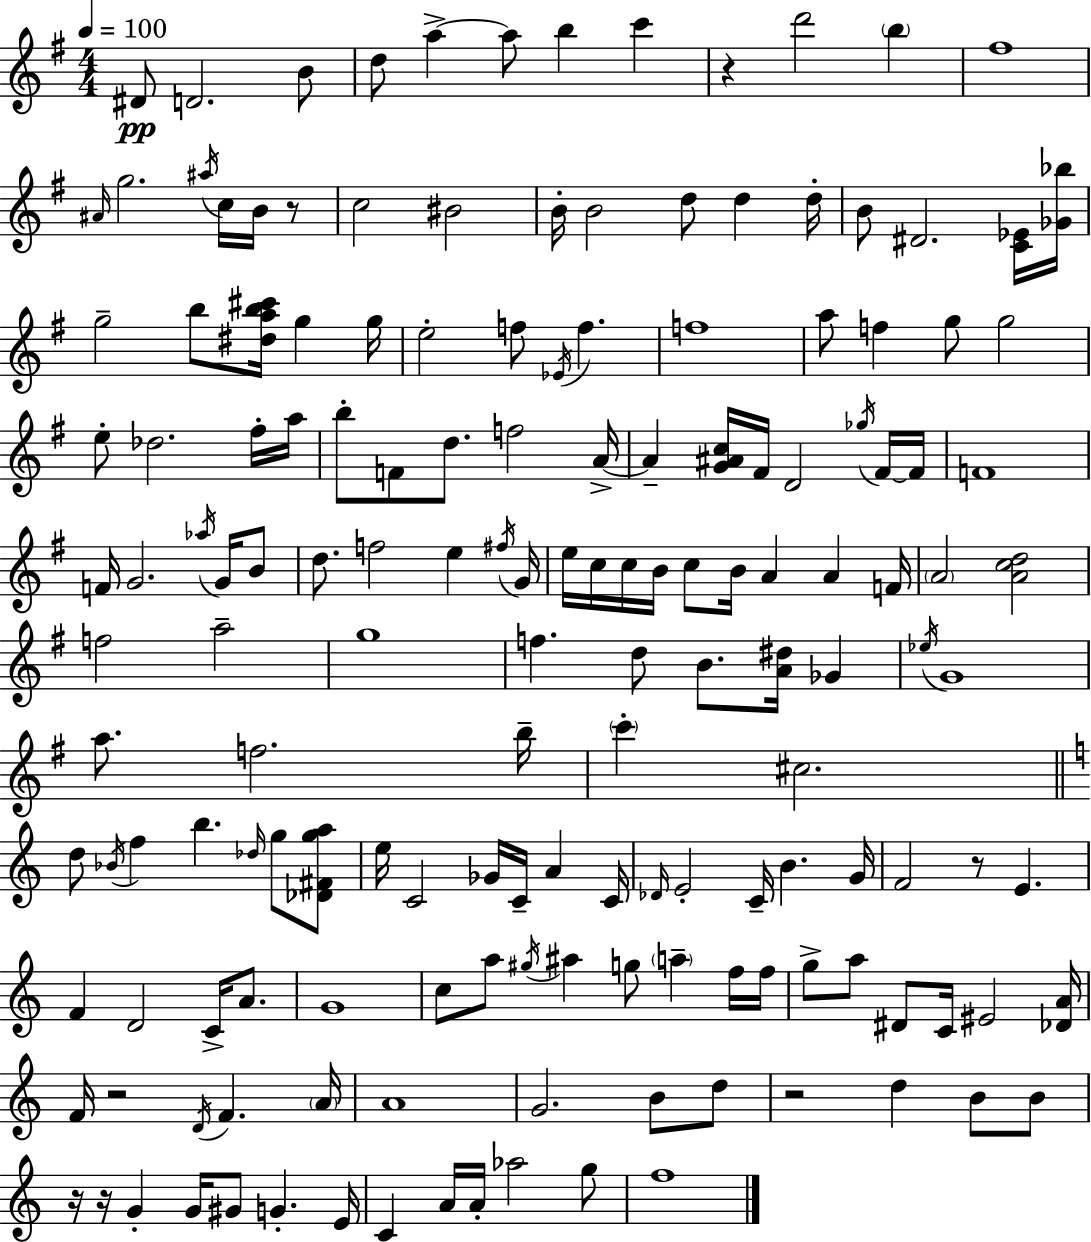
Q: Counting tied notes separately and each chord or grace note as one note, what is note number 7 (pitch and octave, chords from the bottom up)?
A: B5